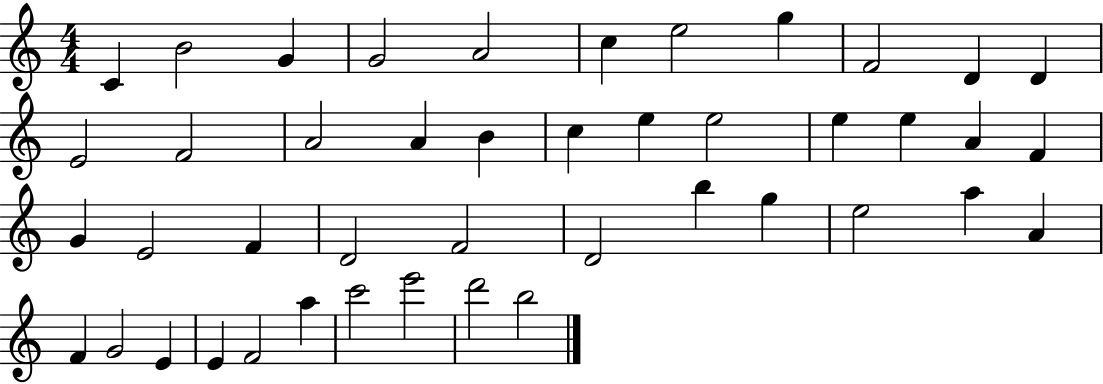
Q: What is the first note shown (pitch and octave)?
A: C4